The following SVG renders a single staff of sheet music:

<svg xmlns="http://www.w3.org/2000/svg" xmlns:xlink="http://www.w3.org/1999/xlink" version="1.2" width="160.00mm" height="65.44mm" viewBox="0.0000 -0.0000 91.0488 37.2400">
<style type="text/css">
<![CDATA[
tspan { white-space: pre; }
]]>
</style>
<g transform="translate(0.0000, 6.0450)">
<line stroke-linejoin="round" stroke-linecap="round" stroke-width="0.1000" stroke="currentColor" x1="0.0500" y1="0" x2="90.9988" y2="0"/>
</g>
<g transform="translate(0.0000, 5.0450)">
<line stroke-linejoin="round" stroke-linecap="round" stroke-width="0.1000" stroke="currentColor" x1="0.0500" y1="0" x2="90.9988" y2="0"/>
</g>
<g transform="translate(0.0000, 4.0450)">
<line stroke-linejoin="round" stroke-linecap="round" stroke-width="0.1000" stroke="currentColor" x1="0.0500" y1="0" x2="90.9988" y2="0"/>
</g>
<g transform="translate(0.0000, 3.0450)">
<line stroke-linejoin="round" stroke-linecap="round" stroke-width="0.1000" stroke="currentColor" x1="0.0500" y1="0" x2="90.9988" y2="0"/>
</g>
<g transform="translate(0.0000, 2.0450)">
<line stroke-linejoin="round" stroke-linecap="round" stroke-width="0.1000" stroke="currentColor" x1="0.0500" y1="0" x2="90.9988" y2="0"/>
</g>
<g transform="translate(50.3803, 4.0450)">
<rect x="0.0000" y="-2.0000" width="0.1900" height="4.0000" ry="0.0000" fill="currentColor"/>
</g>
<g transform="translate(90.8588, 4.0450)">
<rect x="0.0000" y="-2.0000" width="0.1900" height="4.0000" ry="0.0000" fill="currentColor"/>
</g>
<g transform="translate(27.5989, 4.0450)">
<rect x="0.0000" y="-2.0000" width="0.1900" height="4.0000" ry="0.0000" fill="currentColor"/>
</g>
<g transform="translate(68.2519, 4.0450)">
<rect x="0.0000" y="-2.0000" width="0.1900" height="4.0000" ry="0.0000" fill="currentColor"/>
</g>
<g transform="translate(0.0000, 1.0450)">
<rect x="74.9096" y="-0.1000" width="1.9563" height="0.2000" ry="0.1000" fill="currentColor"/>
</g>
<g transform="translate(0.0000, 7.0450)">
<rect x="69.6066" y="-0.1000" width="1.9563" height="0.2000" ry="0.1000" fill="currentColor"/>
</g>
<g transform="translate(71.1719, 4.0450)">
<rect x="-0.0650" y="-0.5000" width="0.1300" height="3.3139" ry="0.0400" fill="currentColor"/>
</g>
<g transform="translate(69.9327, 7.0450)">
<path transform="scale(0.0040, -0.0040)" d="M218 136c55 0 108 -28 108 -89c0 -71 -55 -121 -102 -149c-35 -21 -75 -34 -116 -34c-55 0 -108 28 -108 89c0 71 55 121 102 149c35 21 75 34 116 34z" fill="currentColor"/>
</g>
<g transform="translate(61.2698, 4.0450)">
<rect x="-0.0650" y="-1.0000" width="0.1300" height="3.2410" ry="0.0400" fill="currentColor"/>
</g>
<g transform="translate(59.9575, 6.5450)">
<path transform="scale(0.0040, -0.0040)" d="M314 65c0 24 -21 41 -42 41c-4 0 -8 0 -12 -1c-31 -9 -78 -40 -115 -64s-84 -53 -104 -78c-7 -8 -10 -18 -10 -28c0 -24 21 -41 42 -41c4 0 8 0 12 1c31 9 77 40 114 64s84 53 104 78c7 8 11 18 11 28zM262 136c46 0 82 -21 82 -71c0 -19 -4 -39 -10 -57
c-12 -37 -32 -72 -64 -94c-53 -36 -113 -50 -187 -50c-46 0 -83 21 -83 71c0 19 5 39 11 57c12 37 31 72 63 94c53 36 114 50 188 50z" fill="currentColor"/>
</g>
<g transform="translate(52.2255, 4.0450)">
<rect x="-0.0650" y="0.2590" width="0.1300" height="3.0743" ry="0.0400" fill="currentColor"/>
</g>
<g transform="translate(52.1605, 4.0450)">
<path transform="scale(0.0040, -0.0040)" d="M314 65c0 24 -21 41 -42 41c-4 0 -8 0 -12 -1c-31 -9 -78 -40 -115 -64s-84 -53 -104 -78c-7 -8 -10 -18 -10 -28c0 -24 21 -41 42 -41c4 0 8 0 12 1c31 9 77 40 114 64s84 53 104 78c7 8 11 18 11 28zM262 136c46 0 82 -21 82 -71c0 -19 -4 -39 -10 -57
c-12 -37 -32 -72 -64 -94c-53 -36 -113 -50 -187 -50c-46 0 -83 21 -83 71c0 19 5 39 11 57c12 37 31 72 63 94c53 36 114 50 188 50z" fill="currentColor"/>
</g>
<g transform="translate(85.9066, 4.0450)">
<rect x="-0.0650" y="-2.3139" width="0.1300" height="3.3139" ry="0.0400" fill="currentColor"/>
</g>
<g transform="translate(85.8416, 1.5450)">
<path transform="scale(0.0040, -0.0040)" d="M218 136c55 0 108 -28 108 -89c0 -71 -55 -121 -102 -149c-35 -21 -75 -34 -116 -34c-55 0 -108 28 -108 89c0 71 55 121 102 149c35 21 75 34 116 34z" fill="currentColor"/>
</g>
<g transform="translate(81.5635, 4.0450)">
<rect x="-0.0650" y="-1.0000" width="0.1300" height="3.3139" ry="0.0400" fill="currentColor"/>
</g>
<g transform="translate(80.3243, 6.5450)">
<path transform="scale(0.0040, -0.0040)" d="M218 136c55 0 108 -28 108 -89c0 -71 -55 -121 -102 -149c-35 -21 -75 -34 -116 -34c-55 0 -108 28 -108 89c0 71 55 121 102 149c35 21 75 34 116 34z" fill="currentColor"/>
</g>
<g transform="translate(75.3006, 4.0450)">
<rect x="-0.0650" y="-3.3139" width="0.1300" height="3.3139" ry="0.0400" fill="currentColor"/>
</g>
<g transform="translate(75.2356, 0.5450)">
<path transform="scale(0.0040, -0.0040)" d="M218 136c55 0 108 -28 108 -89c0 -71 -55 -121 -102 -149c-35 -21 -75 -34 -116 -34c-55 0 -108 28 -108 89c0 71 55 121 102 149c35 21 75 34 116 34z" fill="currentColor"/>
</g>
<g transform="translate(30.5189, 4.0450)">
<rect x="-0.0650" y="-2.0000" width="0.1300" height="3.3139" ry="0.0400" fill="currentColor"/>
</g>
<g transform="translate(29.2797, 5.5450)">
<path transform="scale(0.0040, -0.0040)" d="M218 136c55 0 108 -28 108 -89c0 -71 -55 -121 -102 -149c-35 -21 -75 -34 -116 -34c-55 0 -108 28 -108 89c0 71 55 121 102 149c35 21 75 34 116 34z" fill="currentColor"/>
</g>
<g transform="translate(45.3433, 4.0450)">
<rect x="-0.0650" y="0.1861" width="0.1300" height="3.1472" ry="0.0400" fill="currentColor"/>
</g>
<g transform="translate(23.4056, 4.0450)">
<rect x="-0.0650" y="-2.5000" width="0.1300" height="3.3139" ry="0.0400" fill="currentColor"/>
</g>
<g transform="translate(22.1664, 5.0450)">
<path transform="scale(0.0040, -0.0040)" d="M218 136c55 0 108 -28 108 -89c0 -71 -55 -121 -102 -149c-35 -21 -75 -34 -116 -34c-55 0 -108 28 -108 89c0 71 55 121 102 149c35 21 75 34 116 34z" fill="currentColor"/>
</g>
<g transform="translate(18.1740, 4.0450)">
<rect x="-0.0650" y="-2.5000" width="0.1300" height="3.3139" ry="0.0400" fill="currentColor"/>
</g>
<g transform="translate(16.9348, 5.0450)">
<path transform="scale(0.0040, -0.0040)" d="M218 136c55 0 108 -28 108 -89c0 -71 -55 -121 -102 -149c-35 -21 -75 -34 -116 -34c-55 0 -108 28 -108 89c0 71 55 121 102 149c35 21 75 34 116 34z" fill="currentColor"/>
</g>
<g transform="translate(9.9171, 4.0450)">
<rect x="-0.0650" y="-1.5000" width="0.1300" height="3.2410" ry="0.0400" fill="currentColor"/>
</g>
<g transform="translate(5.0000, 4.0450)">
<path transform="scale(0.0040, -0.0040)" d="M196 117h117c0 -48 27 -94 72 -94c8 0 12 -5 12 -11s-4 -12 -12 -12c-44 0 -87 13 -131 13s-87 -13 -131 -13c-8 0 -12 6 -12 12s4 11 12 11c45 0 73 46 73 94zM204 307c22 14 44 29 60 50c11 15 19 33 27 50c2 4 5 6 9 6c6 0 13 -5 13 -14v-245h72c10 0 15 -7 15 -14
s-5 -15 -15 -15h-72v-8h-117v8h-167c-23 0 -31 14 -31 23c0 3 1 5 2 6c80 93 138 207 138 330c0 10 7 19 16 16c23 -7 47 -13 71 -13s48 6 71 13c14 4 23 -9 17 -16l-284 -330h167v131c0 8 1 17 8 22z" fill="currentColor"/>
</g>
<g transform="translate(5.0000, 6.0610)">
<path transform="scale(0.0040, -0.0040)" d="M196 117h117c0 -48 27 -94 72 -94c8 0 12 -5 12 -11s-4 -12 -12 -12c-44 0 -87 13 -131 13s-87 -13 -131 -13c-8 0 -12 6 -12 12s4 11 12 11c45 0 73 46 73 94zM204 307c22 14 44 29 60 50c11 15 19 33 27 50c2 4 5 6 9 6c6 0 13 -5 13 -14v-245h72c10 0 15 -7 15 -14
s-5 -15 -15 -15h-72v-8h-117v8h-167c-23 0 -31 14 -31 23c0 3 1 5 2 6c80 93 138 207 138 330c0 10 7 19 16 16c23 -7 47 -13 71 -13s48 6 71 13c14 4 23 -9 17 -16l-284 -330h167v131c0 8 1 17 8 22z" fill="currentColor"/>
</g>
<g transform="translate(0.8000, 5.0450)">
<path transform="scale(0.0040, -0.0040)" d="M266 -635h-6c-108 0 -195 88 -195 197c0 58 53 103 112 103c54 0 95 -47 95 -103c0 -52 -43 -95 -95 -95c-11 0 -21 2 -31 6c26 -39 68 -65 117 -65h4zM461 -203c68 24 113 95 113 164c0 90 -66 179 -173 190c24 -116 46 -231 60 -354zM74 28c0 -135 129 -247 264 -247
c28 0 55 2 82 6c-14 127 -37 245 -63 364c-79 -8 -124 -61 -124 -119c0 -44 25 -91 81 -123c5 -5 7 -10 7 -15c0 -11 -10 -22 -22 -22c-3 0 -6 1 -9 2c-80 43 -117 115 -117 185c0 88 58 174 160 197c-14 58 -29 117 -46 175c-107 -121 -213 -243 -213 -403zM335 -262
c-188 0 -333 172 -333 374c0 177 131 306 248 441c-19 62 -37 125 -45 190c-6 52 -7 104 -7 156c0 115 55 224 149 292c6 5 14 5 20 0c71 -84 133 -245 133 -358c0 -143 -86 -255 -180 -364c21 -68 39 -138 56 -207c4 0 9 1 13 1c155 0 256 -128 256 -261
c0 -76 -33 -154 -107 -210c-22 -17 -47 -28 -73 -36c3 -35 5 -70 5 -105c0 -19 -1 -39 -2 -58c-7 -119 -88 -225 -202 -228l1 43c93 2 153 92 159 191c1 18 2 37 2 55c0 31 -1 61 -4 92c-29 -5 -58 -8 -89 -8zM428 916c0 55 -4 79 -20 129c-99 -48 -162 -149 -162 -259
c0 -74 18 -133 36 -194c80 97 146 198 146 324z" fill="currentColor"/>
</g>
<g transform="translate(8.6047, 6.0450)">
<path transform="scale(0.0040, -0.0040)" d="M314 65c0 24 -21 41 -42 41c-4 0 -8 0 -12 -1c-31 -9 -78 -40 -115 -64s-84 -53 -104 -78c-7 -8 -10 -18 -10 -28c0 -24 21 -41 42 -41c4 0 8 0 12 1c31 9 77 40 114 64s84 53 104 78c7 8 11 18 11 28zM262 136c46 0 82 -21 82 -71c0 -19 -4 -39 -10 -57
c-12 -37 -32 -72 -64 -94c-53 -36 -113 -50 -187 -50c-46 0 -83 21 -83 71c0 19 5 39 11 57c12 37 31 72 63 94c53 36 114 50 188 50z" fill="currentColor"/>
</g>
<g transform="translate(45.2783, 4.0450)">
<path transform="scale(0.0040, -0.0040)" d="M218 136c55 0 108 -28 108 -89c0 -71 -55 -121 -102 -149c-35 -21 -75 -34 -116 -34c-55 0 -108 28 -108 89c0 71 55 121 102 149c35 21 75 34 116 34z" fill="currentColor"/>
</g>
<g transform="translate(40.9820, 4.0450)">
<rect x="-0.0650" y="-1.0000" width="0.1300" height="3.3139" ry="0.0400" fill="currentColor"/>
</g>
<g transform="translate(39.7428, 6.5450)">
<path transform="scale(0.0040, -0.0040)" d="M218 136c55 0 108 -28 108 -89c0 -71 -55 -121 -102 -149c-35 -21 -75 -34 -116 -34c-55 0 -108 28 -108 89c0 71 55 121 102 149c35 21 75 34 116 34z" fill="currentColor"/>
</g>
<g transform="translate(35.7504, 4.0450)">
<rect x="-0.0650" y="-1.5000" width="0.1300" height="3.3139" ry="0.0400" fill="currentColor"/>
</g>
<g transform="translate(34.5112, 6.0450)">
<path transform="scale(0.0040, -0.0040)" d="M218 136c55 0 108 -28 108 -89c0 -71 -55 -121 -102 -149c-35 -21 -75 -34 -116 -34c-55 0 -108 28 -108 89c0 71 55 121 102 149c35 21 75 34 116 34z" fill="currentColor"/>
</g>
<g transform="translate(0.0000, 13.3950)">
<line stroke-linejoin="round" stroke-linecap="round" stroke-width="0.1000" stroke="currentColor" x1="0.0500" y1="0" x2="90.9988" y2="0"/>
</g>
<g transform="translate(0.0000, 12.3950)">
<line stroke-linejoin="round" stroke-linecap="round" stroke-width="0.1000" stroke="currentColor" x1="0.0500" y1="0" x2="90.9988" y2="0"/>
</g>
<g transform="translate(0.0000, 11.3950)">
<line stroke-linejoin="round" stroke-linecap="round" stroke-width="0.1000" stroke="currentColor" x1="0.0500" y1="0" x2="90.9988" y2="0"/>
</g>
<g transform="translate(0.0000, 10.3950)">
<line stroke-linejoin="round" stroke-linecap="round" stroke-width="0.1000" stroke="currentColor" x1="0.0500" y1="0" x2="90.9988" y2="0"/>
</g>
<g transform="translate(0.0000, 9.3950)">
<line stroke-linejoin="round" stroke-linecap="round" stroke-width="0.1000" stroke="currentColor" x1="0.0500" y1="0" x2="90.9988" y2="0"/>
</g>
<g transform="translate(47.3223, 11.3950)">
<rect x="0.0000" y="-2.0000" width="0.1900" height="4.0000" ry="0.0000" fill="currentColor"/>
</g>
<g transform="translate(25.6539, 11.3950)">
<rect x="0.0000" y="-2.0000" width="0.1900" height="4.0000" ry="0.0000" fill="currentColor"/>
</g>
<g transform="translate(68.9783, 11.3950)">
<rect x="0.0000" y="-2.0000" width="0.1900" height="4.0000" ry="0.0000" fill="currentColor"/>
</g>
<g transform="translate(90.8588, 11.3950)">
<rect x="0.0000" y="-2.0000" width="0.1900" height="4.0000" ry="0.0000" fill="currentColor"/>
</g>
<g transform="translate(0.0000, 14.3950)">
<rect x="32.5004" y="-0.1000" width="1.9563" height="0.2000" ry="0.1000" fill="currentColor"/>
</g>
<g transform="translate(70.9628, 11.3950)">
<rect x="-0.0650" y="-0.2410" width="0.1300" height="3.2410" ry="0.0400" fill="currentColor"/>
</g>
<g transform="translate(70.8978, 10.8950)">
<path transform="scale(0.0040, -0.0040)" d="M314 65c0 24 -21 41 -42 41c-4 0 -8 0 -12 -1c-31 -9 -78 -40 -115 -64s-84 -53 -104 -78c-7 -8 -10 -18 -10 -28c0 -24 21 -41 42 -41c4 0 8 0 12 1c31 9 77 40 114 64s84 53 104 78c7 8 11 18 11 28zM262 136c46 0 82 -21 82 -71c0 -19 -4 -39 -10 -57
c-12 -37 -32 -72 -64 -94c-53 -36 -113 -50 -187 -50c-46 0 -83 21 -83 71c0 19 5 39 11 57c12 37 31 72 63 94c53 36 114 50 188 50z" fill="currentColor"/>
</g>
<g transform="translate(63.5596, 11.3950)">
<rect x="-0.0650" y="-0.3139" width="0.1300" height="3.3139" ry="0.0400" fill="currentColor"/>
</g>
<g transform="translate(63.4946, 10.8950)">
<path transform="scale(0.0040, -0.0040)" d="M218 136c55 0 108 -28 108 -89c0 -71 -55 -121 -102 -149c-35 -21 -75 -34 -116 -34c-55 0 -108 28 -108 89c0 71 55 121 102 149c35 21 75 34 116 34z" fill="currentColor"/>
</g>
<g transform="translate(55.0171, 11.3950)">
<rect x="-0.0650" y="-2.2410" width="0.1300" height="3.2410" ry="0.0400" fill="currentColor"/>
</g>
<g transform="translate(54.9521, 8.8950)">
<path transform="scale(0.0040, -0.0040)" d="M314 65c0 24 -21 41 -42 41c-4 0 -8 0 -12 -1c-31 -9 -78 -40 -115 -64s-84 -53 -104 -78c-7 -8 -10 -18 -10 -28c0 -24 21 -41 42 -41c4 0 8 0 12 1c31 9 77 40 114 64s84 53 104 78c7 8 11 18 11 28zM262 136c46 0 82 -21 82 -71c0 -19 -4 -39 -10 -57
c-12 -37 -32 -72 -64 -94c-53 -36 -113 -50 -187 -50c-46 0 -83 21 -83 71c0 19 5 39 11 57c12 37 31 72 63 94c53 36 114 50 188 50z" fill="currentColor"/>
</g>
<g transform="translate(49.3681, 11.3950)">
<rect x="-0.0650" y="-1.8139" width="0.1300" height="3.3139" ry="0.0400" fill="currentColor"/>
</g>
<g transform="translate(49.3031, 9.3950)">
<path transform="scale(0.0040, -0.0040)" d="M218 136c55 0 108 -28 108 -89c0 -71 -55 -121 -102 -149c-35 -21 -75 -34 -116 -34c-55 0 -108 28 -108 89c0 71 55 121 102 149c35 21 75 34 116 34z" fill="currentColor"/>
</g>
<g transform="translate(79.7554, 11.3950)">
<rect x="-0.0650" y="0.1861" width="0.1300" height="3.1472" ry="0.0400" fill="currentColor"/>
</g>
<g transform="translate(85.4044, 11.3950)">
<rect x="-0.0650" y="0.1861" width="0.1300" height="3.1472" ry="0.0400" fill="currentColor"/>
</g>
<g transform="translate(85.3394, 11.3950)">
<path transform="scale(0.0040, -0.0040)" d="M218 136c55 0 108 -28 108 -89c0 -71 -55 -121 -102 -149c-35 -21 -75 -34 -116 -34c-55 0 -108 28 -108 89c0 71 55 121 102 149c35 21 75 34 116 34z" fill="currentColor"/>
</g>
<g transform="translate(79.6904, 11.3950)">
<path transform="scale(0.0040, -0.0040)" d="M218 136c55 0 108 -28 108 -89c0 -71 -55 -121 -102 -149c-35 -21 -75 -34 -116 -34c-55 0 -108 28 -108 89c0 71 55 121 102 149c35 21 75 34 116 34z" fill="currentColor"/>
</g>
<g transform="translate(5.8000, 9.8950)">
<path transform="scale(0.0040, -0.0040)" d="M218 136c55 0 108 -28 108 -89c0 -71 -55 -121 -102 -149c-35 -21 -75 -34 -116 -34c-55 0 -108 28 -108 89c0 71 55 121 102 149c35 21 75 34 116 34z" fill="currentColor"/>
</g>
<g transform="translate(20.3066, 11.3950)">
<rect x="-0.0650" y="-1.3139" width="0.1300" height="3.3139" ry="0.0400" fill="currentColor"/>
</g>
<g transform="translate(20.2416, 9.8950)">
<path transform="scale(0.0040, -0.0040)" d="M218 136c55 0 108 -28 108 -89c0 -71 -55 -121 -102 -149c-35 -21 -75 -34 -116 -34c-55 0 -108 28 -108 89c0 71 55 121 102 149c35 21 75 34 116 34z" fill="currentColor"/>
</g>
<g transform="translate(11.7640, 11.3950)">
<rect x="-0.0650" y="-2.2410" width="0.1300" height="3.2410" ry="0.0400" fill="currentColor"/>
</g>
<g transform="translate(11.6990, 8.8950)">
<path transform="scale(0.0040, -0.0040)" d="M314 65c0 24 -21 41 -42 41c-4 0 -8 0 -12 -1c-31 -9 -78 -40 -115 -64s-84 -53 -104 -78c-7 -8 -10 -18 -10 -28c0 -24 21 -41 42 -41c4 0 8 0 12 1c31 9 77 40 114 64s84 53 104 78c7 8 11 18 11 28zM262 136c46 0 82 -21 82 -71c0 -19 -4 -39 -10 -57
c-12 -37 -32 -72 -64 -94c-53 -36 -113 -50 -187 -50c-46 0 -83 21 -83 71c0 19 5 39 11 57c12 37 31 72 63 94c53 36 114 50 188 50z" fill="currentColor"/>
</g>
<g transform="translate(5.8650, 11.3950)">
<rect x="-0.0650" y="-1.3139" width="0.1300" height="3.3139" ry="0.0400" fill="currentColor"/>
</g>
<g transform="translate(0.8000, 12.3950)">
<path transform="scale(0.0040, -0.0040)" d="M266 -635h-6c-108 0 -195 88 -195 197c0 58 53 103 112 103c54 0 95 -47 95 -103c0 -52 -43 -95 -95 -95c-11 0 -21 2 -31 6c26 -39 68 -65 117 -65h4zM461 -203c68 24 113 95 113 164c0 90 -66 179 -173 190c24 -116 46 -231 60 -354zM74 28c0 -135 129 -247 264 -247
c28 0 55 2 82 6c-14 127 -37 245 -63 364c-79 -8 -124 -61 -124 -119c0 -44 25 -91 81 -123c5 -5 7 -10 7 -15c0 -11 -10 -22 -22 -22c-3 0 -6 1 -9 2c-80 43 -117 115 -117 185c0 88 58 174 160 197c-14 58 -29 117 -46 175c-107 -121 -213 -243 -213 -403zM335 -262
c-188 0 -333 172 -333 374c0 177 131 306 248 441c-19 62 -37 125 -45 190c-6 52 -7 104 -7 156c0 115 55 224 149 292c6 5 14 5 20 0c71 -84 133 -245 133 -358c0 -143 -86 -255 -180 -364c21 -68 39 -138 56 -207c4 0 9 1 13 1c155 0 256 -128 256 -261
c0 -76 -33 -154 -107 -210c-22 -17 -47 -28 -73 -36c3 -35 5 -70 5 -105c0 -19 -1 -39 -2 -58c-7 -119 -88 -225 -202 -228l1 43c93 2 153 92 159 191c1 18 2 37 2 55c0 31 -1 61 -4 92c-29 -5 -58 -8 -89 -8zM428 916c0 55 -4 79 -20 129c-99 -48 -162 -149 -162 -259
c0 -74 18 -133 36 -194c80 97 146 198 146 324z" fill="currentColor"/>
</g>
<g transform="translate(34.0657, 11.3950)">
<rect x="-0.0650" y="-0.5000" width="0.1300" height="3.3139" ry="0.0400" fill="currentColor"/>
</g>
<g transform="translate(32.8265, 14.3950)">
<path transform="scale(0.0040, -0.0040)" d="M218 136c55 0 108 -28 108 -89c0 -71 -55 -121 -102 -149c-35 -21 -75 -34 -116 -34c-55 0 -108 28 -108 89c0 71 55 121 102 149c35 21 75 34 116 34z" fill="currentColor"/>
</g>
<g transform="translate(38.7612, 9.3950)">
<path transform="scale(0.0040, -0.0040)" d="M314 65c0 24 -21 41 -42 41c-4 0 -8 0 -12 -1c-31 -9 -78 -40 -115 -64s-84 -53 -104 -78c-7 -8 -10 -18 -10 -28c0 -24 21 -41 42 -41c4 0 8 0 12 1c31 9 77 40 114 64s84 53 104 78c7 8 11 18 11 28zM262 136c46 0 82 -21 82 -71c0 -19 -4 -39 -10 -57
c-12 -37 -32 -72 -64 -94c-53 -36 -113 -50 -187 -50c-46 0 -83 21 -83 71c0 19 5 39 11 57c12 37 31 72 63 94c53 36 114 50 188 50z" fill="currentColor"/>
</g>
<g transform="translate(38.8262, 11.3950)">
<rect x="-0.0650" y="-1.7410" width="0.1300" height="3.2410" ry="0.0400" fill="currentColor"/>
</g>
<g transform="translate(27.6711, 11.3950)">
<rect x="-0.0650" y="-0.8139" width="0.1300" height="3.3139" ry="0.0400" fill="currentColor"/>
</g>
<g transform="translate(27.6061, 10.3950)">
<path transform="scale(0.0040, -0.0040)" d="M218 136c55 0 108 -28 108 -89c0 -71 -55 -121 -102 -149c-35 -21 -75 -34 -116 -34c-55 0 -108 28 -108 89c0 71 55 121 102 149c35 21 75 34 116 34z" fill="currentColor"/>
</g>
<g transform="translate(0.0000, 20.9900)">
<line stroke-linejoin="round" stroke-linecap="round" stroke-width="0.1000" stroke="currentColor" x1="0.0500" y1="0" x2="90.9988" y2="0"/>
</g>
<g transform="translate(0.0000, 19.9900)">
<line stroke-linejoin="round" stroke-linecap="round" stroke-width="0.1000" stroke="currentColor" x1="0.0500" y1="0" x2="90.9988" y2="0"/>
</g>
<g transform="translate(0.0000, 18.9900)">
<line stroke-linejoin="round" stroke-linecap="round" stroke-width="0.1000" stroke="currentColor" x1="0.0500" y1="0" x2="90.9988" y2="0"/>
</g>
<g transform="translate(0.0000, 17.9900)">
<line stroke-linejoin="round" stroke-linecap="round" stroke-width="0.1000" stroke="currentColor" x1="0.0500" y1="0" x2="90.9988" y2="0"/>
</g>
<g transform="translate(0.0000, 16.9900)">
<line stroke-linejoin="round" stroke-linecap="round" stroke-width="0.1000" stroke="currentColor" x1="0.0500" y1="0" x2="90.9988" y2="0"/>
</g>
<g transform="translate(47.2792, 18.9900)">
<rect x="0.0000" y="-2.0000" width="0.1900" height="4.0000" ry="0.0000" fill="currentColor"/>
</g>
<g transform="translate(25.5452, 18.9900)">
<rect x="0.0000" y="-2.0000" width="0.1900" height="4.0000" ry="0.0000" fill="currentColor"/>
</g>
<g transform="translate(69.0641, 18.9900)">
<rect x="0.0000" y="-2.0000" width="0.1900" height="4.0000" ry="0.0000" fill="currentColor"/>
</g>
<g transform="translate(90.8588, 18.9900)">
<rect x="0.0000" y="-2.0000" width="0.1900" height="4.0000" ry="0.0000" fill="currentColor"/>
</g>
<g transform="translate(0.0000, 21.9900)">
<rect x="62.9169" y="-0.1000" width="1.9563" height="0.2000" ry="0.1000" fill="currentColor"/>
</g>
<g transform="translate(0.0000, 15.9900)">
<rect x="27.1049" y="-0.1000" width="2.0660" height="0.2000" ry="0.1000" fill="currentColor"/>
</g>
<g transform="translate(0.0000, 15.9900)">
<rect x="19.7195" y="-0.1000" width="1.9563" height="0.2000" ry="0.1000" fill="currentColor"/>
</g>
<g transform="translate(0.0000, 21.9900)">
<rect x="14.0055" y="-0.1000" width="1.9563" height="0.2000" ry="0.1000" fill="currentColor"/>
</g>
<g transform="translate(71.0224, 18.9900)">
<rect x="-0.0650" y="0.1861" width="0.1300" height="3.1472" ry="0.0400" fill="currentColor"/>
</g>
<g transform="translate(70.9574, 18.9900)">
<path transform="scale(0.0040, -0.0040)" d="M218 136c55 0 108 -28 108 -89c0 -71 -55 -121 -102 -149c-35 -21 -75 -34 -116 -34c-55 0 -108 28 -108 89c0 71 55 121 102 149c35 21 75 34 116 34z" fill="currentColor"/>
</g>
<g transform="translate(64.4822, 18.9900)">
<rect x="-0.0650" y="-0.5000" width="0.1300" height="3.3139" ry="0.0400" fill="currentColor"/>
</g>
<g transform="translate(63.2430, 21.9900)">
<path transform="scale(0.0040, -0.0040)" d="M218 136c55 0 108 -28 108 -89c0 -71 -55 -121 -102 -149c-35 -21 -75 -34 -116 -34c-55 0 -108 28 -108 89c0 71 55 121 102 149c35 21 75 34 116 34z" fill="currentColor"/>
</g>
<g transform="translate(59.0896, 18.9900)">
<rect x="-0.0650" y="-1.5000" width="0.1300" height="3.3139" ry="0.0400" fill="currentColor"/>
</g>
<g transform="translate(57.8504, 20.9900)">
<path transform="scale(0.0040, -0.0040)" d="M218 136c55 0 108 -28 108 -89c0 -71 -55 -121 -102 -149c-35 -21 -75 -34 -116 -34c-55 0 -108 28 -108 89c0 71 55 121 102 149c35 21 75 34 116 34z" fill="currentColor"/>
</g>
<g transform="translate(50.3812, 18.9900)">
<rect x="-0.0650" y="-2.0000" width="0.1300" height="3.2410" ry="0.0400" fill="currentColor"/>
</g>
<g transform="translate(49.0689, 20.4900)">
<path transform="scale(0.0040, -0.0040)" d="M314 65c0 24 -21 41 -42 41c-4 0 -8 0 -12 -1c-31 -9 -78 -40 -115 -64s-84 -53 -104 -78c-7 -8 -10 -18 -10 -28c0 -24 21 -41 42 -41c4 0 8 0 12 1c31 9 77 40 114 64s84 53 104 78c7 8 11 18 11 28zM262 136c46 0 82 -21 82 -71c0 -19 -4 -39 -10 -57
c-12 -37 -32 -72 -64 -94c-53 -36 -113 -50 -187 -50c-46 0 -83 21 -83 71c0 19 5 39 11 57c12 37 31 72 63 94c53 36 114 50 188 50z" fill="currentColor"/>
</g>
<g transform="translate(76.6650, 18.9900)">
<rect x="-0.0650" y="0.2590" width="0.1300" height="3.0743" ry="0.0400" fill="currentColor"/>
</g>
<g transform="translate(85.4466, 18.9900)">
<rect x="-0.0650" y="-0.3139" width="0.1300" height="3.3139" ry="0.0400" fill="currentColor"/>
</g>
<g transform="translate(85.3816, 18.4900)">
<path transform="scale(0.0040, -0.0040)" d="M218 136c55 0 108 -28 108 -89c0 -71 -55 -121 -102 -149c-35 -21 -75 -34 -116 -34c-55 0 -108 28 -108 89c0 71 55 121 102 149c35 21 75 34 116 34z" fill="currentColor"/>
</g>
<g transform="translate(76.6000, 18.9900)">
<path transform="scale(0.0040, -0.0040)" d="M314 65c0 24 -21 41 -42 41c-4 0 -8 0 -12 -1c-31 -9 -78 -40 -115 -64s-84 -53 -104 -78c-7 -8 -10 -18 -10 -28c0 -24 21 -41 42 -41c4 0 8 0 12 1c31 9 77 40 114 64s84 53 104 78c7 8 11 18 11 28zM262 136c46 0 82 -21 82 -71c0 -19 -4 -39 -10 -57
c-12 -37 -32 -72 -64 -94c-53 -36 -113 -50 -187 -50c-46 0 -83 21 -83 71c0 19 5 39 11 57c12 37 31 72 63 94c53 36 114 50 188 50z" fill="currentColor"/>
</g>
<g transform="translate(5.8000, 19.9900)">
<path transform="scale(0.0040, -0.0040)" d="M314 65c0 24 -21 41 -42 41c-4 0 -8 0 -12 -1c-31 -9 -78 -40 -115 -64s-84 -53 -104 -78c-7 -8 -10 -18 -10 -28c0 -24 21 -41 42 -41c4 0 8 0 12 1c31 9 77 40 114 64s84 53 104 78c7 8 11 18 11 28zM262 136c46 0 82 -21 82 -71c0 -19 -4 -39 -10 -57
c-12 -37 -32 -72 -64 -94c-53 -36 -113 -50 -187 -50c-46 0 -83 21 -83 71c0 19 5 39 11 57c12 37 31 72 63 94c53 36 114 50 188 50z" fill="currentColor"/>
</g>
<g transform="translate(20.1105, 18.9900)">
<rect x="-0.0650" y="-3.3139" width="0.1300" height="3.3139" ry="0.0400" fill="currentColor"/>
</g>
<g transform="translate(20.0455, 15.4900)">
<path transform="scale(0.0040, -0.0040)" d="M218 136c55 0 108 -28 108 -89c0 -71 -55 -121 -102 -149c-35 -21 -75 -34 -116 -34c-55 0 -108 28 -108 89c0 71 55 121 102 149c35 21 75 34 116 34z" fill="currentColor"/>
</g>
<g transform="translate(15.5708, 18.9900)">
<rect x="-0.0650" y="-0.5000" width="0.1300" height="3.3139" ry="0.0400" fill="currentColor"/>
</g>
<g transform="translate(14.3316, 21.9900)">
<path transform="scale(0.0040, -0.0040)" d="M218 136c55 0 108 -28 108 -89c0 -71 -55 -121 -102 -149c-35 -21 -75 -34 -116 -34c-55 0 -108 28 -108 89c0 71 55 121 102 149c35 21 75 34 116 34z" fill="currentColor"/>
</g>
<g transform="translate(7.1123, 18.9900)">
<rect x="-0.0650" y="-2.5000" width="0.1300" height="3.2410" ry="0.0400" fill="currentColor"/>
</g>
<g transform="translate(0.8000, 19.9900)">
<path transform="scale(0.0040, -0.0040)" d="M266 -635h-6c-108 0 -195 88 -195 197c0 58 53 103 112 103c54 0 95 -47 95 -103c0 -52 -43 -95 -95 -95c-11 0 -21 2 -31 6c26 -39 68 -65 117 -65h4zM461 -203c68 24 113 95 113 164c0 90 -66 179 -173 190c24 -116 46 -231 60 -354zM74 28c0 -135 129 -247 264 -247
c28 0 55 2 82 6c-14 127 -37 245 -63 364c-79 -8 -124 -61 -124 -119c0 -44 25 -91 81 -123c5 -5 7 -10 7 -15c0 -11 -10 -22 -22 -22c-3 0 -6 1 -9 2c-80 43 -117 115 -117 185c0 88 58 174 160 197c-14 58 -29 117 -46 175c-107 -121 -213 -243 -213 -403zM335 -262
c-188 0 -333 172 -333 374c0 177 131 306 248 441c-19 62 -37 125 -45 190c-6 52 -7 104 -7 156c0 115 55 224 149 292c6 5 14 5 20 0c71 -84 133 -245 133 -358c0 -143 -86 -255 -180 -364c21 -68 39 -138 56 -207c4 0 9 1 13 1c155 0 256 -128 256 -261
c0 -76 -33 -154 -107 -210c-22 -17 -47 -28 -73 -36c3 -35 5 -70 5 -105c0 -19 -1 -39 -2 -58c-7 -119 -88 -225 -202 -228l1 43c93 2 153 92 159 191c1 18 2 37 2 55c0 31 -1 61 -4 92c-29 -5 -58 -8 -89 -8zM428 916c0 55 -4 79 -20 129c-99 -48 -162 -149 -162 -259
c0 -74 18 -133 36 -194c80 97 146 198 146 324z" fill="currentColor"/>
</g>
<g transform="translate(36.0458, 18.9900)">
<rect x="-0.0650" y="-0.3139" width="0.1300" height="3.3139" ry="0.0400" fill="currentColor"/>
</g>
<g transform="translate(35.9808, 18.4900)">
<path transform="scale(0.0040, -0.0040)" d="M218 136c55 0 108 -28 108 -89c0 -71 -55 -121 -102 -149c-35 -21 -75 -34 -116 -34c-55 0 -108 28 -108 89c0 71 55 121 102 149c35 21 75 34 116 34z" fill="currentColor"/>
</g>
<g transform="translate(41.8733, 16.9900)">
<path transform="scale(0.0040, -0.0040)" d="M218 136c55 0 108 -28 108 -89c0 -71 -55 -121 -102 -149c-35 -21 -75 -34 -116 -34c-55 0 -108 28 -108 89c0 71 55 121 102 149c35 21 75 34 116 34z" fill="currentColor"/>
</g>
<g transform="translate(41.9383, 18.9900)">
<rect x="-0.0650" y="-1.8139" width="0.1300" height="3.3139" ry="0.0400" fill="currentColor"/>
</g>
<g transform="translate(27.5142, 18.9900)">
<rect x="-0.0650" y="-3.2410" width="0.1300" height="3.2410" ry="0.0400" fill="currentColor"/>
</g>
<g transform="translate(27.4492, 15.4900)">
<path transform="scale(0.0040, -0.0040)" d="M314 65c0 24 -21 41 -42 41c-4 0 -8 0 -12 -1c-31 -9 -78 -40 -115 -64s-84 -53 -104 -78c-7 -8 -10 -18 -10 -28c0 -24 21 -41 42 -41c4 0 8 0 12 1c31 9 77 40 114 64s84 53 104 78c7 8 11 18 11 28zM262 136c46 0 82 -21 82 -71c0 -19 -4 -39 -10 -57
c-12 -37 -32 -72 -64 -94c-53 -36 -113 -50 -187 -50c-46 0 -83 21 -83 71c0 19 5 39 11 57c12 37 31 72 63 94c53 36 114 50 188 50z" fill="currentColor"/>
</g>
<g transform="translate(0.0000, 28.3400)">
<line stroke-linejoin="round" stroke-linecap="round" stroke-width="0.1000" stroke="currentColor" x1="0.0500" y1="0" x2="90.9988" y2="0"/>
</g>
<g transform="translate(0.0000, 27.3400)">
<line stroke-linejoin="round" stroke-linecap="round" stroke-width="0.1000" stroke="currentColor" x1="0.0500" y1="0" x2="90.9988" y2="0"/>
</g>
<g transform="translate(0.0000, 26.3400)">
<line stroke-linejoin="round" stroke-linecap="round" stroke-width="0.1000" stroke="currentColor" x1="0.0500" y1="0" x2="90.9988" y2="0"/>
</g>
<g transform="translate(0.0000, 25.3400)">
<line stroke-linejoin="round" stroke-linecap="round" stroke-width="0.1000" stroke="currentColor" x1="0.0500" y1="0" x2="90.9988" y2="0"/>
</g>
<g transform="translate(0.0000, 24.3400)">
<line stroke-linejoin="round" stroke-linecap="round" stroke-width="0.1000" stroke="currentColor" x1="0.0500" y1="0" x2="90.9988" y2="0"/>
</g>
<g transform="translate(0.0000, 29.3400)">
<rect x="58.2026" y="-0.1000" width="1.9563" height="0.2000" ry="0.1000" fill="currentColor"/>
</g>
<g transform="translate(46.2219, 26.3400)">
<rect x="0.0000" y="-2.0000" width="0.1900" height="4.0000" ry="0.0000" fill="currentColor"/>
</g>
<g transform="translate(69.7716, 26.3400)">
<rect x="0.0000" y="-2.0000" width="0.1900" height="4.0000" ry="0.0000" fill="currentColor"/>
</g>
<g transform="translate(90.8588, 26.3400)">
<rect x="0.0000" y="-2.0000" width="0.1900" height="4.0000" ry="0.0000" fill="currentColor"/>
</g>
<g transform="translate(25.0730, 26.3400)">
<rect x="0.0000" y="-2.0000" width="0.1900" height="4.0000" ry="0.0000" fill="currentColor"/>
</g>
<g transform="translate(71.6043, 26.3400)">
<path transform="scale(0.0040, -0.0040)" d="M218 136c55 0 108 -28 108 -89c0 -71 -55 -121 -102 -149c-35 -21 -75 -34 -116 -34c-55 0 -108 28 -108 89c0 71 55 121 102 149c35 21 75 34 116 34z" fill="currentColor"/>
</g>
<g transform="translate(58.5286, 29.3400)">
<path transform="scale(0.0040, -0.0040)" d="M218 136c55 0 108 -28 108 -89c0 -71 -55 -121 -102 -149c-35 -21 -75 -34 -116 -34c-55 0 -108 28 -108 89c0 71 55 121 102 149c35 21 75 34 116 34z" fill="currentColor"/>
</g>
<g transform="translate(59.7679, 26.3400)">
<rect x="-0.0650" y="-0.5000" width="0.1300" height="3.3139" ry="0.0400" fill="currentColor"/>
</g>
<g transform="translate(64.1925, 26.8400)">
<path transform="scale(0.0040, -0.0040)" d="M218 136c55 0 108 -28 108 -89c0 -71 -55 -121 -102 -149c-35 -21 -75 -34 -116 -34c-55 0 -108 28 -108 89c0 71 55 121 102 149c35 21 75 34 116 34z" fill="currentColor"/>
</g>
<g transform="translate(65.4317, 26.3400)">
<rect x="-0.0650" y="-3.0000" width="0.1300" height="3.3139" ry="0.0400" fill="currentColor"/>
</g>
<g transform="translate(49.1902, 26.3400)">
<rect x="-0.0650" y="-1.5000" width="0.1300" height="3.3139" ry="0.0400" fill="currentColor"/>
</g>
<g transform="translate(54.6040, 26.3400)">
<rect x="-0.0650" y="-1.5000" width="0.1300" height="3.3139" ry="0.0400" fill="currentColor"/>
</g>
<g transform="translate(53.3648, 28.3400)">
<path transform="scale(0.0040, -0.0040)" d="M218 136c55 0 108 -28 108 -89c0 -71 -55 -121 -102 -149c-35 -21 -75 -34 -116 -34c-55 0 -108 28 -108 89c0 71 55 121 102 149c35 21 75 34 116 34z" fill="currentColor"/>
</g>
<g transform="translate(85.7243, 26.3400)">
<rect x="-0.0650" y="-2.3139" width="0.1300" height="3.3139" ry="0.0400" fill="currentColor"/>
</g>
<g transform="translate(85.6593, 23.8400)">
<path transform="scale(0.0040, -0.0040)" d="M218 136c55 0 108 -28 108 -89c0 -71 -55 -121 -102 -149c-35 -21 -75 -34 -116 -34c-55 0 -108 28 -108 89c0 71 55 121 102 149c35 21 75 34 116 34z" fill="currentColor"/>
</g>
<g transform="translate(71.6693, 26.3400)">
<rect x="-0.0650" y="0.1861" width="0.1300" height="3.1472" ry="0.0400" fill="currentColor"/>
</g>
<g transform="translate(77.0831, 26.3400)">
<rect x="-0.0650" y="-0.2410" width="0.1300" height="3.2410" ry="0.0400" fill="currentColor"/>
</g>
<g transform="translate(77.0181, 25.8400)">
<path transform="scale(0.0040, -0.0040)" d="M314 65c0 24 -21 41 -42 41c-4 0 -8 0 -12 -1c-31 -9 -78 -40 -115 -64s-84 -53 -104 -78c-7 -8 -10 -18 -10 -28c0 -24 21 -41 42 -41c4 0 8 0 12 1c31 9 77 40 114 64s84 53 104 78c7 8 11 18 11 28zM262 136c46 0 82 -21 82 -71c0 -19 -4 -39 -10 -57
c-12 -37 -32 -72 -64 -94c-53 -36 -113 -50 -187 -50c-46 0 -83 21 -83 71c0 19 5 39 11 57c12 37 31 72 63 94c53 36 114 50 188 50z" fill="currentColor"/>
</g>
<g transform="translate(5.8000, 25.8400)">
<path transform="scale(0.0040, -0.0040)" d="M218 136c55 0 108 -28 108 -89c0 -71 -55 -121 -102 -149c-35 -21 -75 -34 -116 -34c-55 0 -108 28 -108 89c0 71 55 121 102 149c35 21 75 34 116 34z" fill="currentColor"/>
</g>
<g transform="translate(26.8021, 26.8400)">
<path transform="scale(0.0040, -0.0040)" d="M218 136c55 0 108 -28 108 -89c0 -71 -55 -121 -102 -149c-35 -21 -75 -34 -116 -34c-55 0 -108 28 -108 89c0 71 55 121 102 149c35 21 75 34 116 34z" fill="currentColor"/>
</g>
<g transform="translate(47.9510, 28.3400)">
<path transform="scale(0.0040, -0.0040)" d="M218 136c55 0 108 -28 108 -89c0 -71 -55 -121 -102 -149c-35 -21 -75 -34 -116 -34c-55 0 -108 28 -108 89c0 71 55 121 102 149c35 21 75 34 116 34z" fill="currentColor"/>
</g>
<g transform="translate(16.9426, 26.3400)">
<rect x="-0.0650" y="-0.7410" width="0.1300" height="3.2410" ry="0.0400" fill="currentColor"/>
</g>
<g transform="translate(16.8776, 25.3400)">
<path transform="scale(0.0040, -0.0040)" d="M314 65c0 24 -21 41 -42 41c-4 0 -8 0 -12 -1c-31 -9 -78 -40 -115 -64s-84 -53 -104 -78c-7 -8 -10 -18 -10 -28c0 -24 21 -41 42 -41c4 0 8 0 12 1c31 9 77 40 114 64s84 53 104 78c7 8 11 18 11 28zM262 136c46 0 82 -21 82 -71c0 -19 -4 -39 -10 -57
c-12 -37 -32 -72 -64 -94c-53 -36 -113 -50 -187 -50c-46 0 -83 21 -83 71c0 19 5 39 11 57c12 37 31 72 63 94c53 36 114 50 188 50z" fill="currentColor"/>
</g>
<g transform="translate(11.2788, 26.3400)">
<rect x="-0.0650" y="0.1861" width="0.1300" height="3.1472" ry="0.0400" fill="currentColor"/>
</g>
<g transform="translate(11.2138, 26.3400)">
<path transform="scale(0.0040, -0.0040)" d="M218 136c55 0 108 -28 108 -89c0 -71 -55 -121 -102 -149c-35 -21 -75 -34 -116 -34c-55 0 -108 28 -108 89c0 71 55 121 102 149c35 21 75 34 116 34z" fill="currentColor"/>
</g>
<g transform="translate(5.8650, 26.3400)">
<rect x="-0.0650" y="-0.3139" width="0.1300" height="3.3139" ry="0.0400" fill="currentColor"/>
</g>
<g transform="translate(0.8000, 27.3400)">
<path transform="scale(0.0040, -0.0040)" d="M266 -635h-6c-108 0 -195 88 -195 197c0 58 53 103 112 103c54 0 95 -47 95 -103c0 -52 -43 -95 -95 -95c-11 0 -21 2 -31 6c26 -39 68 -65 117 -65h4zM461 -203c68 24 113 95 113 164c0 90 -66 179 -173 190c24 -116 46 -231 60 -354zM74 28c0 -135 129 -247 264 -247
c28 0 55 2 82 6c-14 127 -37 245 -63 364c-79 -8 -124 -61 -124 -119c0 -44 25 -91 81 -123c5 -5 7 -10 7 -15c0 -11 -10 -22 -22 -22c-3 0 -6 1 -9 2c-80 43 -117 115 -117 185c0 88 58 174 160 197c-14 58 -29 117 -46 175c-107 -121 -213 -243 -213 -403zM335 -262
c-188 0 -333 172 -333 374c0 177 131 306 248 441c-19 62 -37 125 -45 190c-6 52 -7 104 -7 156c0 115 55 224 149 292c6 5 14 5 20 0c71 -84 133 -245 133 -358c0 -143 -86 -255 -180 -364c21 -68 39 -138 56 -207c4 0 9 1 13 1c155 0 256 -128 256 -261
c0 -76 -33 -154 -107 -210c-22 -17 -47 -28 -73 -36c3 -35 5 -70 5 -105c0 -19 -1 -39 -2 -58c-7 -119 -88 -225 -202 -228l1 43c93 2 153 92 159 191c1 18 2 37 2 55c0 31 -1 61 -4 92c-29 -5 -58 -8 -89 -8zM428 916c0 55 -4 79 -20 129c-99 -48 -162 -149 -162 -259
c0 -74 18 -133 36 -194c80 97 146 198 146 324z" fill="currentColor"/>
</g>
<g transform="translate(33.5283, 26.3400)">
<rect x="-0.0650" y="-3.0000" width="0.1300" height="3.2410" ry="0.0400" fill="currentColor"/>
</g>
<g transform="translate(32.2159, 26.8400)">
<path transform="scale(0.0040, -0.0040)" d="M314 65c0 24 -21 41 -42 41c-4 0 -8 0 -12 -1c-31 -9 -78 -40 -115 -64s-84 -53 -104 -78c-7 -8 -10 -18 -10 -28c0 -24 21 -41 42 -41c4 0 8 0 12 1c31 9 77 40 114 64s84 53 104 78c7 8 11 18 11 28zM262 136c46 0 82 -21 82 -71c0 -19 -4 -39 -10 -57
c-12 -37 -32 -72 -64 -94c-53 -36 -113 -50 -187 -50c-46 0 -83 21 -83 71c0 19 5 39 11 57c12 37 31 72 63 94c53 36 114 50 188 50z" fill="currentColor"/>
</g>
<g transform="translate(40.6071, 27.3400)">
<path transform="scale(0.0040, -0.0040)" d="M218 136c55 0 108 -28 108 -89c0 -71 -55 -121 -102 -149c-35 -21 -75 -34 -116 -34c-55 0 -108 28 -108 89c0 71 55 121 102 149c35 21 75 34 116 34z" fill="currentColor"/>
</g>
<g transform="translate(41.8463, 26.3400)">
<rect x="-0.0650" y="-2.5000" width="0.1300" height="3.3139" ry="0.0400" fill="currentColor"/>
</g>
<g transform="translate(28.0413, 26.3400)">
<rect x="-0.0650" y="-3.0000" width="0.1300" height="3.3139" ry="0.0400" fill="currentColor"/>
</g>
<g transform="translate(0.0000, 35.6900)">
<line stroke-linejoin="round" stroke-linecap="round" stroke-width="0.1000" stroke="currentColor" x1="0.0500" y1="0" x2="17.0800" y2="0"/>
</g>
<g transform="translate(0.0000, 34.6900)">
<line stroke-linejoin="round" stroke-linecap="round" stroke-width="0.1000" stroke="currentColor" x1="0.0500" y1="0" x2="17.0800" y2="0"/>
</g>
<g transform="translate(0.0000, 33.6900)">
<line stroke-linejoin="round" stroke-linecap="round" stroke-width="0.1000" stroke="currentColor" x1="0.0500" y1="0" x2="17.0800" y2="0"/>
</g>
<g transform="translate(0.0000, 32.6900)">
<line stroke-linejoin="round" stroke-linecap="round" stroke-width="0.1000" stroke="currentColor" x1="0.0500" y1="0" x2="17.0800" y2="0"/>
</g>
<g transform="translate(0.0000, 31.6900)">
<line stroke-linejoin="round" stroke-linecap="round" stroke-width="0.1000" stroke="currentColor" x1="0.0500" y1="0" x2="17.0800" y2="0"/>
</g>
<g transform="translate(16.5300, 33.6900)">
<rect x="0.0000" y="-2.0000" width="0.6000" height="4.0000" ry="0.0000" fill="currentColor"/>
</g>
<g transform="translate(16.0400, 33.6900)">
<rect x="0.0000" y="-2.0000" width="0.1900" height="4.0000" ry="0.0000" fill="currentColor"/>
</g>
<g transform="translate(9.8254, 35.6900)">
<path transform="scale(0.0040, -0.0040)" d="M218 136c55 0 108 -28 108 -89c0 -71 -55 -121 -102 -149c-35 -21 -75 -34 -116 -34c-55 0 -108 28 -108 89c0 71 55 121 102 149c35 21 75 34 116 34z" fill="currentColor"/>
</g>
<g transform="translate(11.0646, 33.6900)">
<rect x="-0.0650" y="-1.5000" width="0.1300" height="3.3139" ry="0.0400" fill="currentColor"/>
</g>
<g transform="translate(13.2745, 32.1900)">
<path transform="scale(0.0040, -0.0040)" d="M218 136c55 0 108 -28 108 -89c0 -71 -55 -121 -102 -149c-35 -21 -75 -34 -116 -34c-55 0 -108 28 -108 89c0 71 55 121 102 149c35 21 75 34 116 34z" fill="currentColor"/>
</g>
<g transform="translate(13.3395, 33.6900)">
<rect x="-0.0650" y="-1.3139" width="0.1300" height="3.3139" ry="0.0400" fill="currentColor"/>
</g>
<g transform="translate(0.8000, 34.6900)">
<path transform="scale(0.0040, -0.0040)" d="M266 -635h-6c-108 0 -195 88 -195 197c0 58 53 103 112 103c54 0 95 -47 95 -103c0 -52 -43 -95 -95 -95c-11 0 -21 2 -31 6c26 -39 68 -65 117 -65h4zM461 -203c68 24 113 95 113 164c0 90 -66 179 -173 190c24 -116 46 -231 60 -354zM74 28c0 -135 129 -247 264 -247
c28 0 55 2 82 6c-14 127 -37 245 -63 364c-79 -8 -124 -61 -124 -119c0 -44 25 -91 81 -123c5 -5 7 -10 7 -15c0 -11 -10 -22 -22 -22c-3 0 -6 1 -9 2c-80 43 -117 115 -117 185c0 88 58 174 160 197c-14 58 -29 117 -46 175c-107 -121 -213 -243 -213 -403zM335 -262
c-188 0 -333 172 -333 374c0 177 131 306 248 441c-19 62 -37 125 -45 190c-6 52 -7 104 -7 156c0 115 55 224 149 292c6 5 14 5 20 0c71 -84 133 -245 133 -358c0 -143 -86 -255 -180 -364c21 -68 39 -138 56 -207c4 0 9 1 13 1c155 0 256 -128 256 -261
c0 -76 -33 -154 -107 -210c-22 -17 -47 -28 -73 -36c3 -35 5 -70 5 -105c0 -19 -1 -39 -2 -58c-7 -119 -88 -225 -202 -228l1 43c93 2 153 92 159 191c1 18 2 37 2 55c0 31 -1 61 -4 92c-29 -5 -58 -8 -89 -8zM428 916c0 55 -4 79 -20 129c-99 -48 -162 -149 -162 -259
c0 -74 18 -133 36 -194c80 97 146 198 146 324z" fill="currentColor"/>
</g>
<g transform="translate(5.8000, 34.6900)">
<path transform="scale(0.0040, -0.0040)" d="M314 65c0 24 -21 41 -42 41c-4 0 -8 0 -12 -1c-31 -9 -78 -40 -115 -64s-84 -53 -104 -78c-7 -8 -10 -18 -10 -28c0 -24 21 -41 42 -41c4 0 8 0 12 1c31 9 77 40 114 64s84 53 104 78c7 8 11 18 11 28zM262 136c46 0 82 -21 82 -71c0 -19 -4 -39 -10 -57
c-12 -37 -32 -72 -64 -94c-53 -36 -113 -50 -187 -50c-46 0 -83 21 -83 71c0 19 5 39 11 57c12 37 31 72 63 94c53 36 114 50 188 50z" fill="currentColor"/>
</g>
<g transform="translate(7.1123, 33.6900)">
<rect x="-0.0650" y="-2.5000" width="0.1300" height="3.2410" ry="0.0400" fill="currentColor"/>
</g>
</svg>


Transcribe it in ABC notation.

X:1
T:
M:4/4
L:1/8
K:C
E4 G2 G2 | F2 E2 D2 B2 | B4 D4 | C2 b2 D2 g2 |
e2 g4 e2 | d2 C2 f4 | f2 g4 c2 | c4 B2 B2 |
G4 C2 b2 | b4 c2 f2 | F4 E2 C2 | B2 B4 c2 |
c2 B2 d4 | A2 A4 G2 | E2 E2 C2 A2 | B2 c4 g2 |
G4 E2 e2 |]